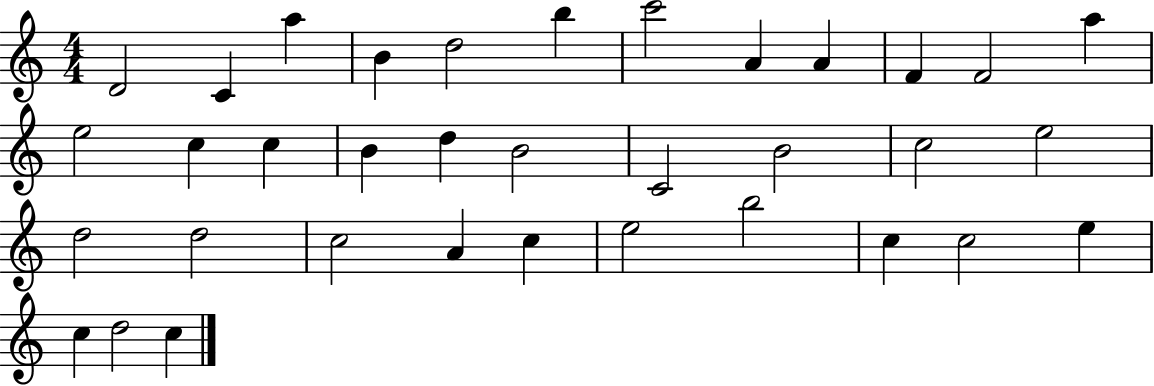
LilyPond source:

{
  \clef treble
  \numericTimeSignature
  \time 4/4
  \key c \major
  d'2 c'4 a''4 | b'4 d''2 b''4 | c'''2 a'4 a'4 | f'4 f'2 a''4 | \break e''2 c''4 c''4 | b'4 d''4 b'2 | c'2 b'2 | c''2 e''2 | \break d''2 d''2 | c''2 a'4 c''4 | e''2 b''2 | c''4 c''2 e''4 | \break c''4 d''2 c''4 | \bar "|."
}